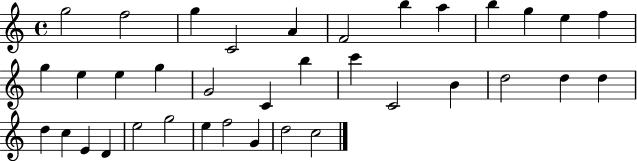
G5/h F5/h G5/q C4/h A4/q F4/h B5/q A5/q B5/q G5/q E5/q F5/q G5/q E5/q E5/q G5/q G4/h C4/q B5/q C6/q C4/h B4/q D5/h D5/q D5/q D5/q C5/q E4/q D4/q E5/h G5/h E5/q F5/h G4/q D5/h C5/h